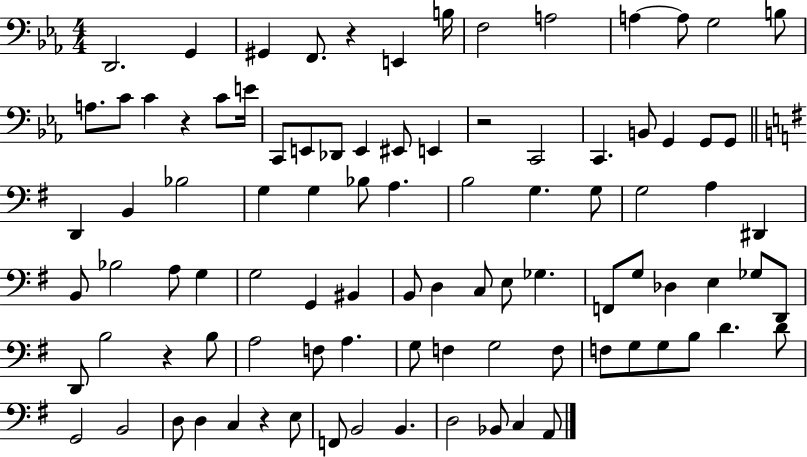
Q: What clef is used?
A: bass